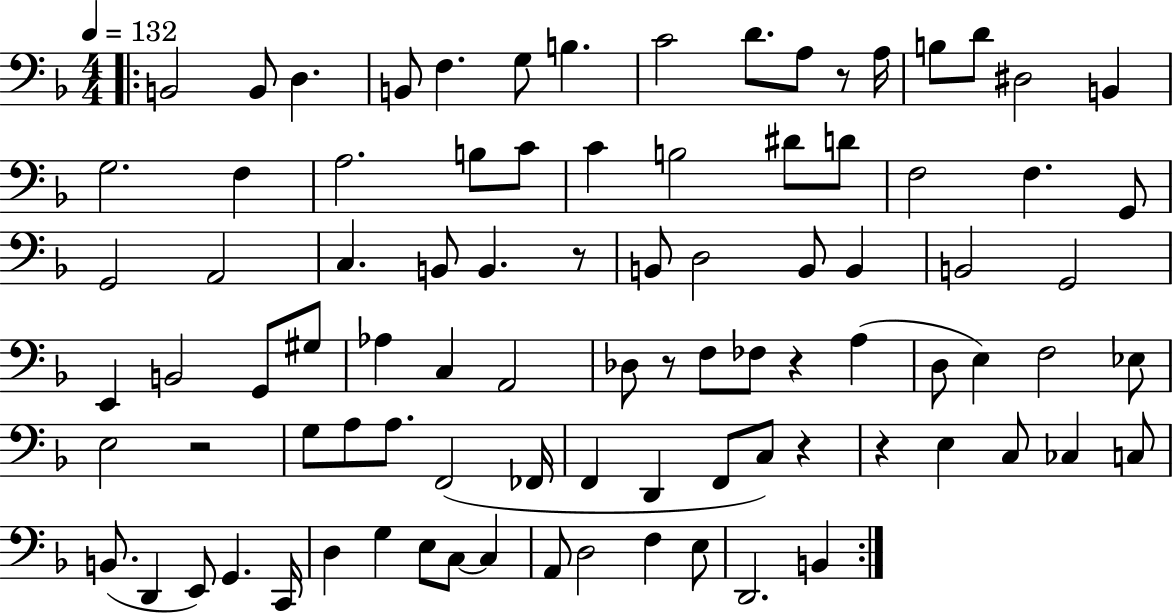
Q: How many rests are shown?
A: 7